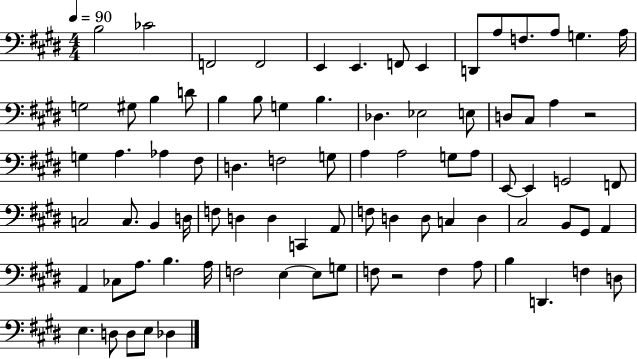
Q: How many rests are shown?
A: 2